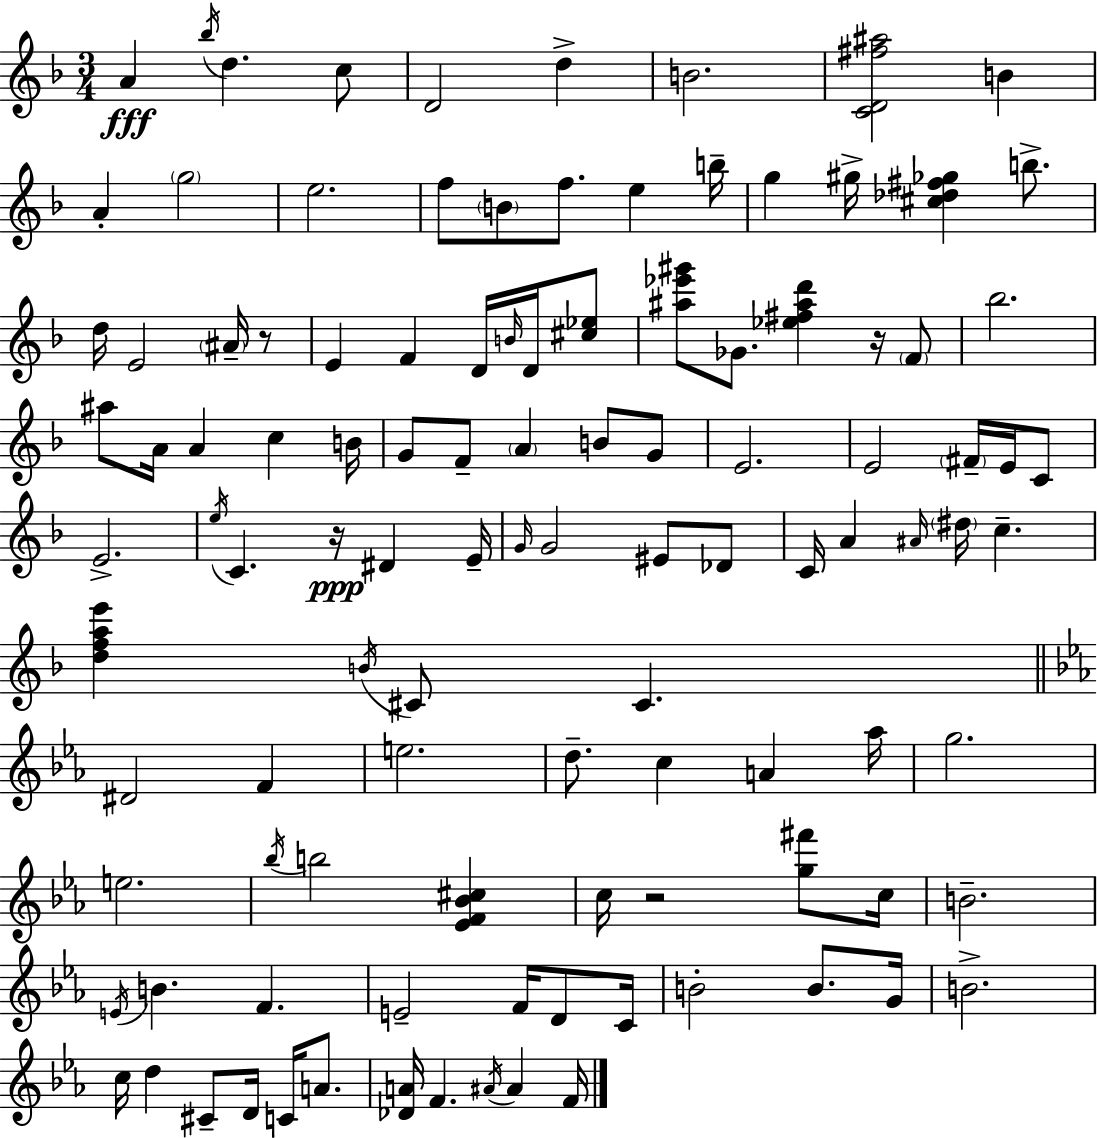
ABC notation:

X:1
T:
M:3/4
L:1/8
K:Dm
!fff!A2 {/b/2} d3 c | D4 !accent!d2 | =B6 | [CD^f^a]4 =B2 |
.A2 g4 | e6 | f =B f3/2 e2 !tenuto!=b/2 | g2 !accent!^g/2 [^c_d^f_g]2 !accent!=b3/2 |
d/2 E4 !tenuto!^A/2 z | E2 F2 D/2 {=B/2} D/2 [^c_e] | [^a_e'^g'] _G3/2 [_e^f^ad']2 z/2 =F | b6 |
^a =A/2 =A2 c2 =B/2 | G !tenuto!F A2 =B G | E6 | E4 !tenuto!^F/2 E/2 C |
!accent!E6 | {/e/2} C3 !ppp!z/2 ^D2 !tenuto!E/2 | {G/2} G4 ^E _D | C/2 A2 {^A/2} ^d/2 !tenuto!c3 |
[dfae']2 {/=B/2} ^C ^C3 ||
K:Cm
^D4 F2 | =e6 | !tenuto!d3/2 c2 =A2 _a/2 | g6 |
=e6 | {/b/2} =b4 [EF_B^c]2 | c/2 z4 [g^f'] c/2 | !tenuto!=B6 |
{/=E/2} =B3 F3 | !tenuto!=E4 F/2 D C/2 | .=B4 =B3/2 G/2 | !accent!=B6 |
c/2 d2 !tenuto!^C D/2 =C/2 =A3/2 | [_D=A]/2 F3 {/^A/2} ^A2 F/2 |]